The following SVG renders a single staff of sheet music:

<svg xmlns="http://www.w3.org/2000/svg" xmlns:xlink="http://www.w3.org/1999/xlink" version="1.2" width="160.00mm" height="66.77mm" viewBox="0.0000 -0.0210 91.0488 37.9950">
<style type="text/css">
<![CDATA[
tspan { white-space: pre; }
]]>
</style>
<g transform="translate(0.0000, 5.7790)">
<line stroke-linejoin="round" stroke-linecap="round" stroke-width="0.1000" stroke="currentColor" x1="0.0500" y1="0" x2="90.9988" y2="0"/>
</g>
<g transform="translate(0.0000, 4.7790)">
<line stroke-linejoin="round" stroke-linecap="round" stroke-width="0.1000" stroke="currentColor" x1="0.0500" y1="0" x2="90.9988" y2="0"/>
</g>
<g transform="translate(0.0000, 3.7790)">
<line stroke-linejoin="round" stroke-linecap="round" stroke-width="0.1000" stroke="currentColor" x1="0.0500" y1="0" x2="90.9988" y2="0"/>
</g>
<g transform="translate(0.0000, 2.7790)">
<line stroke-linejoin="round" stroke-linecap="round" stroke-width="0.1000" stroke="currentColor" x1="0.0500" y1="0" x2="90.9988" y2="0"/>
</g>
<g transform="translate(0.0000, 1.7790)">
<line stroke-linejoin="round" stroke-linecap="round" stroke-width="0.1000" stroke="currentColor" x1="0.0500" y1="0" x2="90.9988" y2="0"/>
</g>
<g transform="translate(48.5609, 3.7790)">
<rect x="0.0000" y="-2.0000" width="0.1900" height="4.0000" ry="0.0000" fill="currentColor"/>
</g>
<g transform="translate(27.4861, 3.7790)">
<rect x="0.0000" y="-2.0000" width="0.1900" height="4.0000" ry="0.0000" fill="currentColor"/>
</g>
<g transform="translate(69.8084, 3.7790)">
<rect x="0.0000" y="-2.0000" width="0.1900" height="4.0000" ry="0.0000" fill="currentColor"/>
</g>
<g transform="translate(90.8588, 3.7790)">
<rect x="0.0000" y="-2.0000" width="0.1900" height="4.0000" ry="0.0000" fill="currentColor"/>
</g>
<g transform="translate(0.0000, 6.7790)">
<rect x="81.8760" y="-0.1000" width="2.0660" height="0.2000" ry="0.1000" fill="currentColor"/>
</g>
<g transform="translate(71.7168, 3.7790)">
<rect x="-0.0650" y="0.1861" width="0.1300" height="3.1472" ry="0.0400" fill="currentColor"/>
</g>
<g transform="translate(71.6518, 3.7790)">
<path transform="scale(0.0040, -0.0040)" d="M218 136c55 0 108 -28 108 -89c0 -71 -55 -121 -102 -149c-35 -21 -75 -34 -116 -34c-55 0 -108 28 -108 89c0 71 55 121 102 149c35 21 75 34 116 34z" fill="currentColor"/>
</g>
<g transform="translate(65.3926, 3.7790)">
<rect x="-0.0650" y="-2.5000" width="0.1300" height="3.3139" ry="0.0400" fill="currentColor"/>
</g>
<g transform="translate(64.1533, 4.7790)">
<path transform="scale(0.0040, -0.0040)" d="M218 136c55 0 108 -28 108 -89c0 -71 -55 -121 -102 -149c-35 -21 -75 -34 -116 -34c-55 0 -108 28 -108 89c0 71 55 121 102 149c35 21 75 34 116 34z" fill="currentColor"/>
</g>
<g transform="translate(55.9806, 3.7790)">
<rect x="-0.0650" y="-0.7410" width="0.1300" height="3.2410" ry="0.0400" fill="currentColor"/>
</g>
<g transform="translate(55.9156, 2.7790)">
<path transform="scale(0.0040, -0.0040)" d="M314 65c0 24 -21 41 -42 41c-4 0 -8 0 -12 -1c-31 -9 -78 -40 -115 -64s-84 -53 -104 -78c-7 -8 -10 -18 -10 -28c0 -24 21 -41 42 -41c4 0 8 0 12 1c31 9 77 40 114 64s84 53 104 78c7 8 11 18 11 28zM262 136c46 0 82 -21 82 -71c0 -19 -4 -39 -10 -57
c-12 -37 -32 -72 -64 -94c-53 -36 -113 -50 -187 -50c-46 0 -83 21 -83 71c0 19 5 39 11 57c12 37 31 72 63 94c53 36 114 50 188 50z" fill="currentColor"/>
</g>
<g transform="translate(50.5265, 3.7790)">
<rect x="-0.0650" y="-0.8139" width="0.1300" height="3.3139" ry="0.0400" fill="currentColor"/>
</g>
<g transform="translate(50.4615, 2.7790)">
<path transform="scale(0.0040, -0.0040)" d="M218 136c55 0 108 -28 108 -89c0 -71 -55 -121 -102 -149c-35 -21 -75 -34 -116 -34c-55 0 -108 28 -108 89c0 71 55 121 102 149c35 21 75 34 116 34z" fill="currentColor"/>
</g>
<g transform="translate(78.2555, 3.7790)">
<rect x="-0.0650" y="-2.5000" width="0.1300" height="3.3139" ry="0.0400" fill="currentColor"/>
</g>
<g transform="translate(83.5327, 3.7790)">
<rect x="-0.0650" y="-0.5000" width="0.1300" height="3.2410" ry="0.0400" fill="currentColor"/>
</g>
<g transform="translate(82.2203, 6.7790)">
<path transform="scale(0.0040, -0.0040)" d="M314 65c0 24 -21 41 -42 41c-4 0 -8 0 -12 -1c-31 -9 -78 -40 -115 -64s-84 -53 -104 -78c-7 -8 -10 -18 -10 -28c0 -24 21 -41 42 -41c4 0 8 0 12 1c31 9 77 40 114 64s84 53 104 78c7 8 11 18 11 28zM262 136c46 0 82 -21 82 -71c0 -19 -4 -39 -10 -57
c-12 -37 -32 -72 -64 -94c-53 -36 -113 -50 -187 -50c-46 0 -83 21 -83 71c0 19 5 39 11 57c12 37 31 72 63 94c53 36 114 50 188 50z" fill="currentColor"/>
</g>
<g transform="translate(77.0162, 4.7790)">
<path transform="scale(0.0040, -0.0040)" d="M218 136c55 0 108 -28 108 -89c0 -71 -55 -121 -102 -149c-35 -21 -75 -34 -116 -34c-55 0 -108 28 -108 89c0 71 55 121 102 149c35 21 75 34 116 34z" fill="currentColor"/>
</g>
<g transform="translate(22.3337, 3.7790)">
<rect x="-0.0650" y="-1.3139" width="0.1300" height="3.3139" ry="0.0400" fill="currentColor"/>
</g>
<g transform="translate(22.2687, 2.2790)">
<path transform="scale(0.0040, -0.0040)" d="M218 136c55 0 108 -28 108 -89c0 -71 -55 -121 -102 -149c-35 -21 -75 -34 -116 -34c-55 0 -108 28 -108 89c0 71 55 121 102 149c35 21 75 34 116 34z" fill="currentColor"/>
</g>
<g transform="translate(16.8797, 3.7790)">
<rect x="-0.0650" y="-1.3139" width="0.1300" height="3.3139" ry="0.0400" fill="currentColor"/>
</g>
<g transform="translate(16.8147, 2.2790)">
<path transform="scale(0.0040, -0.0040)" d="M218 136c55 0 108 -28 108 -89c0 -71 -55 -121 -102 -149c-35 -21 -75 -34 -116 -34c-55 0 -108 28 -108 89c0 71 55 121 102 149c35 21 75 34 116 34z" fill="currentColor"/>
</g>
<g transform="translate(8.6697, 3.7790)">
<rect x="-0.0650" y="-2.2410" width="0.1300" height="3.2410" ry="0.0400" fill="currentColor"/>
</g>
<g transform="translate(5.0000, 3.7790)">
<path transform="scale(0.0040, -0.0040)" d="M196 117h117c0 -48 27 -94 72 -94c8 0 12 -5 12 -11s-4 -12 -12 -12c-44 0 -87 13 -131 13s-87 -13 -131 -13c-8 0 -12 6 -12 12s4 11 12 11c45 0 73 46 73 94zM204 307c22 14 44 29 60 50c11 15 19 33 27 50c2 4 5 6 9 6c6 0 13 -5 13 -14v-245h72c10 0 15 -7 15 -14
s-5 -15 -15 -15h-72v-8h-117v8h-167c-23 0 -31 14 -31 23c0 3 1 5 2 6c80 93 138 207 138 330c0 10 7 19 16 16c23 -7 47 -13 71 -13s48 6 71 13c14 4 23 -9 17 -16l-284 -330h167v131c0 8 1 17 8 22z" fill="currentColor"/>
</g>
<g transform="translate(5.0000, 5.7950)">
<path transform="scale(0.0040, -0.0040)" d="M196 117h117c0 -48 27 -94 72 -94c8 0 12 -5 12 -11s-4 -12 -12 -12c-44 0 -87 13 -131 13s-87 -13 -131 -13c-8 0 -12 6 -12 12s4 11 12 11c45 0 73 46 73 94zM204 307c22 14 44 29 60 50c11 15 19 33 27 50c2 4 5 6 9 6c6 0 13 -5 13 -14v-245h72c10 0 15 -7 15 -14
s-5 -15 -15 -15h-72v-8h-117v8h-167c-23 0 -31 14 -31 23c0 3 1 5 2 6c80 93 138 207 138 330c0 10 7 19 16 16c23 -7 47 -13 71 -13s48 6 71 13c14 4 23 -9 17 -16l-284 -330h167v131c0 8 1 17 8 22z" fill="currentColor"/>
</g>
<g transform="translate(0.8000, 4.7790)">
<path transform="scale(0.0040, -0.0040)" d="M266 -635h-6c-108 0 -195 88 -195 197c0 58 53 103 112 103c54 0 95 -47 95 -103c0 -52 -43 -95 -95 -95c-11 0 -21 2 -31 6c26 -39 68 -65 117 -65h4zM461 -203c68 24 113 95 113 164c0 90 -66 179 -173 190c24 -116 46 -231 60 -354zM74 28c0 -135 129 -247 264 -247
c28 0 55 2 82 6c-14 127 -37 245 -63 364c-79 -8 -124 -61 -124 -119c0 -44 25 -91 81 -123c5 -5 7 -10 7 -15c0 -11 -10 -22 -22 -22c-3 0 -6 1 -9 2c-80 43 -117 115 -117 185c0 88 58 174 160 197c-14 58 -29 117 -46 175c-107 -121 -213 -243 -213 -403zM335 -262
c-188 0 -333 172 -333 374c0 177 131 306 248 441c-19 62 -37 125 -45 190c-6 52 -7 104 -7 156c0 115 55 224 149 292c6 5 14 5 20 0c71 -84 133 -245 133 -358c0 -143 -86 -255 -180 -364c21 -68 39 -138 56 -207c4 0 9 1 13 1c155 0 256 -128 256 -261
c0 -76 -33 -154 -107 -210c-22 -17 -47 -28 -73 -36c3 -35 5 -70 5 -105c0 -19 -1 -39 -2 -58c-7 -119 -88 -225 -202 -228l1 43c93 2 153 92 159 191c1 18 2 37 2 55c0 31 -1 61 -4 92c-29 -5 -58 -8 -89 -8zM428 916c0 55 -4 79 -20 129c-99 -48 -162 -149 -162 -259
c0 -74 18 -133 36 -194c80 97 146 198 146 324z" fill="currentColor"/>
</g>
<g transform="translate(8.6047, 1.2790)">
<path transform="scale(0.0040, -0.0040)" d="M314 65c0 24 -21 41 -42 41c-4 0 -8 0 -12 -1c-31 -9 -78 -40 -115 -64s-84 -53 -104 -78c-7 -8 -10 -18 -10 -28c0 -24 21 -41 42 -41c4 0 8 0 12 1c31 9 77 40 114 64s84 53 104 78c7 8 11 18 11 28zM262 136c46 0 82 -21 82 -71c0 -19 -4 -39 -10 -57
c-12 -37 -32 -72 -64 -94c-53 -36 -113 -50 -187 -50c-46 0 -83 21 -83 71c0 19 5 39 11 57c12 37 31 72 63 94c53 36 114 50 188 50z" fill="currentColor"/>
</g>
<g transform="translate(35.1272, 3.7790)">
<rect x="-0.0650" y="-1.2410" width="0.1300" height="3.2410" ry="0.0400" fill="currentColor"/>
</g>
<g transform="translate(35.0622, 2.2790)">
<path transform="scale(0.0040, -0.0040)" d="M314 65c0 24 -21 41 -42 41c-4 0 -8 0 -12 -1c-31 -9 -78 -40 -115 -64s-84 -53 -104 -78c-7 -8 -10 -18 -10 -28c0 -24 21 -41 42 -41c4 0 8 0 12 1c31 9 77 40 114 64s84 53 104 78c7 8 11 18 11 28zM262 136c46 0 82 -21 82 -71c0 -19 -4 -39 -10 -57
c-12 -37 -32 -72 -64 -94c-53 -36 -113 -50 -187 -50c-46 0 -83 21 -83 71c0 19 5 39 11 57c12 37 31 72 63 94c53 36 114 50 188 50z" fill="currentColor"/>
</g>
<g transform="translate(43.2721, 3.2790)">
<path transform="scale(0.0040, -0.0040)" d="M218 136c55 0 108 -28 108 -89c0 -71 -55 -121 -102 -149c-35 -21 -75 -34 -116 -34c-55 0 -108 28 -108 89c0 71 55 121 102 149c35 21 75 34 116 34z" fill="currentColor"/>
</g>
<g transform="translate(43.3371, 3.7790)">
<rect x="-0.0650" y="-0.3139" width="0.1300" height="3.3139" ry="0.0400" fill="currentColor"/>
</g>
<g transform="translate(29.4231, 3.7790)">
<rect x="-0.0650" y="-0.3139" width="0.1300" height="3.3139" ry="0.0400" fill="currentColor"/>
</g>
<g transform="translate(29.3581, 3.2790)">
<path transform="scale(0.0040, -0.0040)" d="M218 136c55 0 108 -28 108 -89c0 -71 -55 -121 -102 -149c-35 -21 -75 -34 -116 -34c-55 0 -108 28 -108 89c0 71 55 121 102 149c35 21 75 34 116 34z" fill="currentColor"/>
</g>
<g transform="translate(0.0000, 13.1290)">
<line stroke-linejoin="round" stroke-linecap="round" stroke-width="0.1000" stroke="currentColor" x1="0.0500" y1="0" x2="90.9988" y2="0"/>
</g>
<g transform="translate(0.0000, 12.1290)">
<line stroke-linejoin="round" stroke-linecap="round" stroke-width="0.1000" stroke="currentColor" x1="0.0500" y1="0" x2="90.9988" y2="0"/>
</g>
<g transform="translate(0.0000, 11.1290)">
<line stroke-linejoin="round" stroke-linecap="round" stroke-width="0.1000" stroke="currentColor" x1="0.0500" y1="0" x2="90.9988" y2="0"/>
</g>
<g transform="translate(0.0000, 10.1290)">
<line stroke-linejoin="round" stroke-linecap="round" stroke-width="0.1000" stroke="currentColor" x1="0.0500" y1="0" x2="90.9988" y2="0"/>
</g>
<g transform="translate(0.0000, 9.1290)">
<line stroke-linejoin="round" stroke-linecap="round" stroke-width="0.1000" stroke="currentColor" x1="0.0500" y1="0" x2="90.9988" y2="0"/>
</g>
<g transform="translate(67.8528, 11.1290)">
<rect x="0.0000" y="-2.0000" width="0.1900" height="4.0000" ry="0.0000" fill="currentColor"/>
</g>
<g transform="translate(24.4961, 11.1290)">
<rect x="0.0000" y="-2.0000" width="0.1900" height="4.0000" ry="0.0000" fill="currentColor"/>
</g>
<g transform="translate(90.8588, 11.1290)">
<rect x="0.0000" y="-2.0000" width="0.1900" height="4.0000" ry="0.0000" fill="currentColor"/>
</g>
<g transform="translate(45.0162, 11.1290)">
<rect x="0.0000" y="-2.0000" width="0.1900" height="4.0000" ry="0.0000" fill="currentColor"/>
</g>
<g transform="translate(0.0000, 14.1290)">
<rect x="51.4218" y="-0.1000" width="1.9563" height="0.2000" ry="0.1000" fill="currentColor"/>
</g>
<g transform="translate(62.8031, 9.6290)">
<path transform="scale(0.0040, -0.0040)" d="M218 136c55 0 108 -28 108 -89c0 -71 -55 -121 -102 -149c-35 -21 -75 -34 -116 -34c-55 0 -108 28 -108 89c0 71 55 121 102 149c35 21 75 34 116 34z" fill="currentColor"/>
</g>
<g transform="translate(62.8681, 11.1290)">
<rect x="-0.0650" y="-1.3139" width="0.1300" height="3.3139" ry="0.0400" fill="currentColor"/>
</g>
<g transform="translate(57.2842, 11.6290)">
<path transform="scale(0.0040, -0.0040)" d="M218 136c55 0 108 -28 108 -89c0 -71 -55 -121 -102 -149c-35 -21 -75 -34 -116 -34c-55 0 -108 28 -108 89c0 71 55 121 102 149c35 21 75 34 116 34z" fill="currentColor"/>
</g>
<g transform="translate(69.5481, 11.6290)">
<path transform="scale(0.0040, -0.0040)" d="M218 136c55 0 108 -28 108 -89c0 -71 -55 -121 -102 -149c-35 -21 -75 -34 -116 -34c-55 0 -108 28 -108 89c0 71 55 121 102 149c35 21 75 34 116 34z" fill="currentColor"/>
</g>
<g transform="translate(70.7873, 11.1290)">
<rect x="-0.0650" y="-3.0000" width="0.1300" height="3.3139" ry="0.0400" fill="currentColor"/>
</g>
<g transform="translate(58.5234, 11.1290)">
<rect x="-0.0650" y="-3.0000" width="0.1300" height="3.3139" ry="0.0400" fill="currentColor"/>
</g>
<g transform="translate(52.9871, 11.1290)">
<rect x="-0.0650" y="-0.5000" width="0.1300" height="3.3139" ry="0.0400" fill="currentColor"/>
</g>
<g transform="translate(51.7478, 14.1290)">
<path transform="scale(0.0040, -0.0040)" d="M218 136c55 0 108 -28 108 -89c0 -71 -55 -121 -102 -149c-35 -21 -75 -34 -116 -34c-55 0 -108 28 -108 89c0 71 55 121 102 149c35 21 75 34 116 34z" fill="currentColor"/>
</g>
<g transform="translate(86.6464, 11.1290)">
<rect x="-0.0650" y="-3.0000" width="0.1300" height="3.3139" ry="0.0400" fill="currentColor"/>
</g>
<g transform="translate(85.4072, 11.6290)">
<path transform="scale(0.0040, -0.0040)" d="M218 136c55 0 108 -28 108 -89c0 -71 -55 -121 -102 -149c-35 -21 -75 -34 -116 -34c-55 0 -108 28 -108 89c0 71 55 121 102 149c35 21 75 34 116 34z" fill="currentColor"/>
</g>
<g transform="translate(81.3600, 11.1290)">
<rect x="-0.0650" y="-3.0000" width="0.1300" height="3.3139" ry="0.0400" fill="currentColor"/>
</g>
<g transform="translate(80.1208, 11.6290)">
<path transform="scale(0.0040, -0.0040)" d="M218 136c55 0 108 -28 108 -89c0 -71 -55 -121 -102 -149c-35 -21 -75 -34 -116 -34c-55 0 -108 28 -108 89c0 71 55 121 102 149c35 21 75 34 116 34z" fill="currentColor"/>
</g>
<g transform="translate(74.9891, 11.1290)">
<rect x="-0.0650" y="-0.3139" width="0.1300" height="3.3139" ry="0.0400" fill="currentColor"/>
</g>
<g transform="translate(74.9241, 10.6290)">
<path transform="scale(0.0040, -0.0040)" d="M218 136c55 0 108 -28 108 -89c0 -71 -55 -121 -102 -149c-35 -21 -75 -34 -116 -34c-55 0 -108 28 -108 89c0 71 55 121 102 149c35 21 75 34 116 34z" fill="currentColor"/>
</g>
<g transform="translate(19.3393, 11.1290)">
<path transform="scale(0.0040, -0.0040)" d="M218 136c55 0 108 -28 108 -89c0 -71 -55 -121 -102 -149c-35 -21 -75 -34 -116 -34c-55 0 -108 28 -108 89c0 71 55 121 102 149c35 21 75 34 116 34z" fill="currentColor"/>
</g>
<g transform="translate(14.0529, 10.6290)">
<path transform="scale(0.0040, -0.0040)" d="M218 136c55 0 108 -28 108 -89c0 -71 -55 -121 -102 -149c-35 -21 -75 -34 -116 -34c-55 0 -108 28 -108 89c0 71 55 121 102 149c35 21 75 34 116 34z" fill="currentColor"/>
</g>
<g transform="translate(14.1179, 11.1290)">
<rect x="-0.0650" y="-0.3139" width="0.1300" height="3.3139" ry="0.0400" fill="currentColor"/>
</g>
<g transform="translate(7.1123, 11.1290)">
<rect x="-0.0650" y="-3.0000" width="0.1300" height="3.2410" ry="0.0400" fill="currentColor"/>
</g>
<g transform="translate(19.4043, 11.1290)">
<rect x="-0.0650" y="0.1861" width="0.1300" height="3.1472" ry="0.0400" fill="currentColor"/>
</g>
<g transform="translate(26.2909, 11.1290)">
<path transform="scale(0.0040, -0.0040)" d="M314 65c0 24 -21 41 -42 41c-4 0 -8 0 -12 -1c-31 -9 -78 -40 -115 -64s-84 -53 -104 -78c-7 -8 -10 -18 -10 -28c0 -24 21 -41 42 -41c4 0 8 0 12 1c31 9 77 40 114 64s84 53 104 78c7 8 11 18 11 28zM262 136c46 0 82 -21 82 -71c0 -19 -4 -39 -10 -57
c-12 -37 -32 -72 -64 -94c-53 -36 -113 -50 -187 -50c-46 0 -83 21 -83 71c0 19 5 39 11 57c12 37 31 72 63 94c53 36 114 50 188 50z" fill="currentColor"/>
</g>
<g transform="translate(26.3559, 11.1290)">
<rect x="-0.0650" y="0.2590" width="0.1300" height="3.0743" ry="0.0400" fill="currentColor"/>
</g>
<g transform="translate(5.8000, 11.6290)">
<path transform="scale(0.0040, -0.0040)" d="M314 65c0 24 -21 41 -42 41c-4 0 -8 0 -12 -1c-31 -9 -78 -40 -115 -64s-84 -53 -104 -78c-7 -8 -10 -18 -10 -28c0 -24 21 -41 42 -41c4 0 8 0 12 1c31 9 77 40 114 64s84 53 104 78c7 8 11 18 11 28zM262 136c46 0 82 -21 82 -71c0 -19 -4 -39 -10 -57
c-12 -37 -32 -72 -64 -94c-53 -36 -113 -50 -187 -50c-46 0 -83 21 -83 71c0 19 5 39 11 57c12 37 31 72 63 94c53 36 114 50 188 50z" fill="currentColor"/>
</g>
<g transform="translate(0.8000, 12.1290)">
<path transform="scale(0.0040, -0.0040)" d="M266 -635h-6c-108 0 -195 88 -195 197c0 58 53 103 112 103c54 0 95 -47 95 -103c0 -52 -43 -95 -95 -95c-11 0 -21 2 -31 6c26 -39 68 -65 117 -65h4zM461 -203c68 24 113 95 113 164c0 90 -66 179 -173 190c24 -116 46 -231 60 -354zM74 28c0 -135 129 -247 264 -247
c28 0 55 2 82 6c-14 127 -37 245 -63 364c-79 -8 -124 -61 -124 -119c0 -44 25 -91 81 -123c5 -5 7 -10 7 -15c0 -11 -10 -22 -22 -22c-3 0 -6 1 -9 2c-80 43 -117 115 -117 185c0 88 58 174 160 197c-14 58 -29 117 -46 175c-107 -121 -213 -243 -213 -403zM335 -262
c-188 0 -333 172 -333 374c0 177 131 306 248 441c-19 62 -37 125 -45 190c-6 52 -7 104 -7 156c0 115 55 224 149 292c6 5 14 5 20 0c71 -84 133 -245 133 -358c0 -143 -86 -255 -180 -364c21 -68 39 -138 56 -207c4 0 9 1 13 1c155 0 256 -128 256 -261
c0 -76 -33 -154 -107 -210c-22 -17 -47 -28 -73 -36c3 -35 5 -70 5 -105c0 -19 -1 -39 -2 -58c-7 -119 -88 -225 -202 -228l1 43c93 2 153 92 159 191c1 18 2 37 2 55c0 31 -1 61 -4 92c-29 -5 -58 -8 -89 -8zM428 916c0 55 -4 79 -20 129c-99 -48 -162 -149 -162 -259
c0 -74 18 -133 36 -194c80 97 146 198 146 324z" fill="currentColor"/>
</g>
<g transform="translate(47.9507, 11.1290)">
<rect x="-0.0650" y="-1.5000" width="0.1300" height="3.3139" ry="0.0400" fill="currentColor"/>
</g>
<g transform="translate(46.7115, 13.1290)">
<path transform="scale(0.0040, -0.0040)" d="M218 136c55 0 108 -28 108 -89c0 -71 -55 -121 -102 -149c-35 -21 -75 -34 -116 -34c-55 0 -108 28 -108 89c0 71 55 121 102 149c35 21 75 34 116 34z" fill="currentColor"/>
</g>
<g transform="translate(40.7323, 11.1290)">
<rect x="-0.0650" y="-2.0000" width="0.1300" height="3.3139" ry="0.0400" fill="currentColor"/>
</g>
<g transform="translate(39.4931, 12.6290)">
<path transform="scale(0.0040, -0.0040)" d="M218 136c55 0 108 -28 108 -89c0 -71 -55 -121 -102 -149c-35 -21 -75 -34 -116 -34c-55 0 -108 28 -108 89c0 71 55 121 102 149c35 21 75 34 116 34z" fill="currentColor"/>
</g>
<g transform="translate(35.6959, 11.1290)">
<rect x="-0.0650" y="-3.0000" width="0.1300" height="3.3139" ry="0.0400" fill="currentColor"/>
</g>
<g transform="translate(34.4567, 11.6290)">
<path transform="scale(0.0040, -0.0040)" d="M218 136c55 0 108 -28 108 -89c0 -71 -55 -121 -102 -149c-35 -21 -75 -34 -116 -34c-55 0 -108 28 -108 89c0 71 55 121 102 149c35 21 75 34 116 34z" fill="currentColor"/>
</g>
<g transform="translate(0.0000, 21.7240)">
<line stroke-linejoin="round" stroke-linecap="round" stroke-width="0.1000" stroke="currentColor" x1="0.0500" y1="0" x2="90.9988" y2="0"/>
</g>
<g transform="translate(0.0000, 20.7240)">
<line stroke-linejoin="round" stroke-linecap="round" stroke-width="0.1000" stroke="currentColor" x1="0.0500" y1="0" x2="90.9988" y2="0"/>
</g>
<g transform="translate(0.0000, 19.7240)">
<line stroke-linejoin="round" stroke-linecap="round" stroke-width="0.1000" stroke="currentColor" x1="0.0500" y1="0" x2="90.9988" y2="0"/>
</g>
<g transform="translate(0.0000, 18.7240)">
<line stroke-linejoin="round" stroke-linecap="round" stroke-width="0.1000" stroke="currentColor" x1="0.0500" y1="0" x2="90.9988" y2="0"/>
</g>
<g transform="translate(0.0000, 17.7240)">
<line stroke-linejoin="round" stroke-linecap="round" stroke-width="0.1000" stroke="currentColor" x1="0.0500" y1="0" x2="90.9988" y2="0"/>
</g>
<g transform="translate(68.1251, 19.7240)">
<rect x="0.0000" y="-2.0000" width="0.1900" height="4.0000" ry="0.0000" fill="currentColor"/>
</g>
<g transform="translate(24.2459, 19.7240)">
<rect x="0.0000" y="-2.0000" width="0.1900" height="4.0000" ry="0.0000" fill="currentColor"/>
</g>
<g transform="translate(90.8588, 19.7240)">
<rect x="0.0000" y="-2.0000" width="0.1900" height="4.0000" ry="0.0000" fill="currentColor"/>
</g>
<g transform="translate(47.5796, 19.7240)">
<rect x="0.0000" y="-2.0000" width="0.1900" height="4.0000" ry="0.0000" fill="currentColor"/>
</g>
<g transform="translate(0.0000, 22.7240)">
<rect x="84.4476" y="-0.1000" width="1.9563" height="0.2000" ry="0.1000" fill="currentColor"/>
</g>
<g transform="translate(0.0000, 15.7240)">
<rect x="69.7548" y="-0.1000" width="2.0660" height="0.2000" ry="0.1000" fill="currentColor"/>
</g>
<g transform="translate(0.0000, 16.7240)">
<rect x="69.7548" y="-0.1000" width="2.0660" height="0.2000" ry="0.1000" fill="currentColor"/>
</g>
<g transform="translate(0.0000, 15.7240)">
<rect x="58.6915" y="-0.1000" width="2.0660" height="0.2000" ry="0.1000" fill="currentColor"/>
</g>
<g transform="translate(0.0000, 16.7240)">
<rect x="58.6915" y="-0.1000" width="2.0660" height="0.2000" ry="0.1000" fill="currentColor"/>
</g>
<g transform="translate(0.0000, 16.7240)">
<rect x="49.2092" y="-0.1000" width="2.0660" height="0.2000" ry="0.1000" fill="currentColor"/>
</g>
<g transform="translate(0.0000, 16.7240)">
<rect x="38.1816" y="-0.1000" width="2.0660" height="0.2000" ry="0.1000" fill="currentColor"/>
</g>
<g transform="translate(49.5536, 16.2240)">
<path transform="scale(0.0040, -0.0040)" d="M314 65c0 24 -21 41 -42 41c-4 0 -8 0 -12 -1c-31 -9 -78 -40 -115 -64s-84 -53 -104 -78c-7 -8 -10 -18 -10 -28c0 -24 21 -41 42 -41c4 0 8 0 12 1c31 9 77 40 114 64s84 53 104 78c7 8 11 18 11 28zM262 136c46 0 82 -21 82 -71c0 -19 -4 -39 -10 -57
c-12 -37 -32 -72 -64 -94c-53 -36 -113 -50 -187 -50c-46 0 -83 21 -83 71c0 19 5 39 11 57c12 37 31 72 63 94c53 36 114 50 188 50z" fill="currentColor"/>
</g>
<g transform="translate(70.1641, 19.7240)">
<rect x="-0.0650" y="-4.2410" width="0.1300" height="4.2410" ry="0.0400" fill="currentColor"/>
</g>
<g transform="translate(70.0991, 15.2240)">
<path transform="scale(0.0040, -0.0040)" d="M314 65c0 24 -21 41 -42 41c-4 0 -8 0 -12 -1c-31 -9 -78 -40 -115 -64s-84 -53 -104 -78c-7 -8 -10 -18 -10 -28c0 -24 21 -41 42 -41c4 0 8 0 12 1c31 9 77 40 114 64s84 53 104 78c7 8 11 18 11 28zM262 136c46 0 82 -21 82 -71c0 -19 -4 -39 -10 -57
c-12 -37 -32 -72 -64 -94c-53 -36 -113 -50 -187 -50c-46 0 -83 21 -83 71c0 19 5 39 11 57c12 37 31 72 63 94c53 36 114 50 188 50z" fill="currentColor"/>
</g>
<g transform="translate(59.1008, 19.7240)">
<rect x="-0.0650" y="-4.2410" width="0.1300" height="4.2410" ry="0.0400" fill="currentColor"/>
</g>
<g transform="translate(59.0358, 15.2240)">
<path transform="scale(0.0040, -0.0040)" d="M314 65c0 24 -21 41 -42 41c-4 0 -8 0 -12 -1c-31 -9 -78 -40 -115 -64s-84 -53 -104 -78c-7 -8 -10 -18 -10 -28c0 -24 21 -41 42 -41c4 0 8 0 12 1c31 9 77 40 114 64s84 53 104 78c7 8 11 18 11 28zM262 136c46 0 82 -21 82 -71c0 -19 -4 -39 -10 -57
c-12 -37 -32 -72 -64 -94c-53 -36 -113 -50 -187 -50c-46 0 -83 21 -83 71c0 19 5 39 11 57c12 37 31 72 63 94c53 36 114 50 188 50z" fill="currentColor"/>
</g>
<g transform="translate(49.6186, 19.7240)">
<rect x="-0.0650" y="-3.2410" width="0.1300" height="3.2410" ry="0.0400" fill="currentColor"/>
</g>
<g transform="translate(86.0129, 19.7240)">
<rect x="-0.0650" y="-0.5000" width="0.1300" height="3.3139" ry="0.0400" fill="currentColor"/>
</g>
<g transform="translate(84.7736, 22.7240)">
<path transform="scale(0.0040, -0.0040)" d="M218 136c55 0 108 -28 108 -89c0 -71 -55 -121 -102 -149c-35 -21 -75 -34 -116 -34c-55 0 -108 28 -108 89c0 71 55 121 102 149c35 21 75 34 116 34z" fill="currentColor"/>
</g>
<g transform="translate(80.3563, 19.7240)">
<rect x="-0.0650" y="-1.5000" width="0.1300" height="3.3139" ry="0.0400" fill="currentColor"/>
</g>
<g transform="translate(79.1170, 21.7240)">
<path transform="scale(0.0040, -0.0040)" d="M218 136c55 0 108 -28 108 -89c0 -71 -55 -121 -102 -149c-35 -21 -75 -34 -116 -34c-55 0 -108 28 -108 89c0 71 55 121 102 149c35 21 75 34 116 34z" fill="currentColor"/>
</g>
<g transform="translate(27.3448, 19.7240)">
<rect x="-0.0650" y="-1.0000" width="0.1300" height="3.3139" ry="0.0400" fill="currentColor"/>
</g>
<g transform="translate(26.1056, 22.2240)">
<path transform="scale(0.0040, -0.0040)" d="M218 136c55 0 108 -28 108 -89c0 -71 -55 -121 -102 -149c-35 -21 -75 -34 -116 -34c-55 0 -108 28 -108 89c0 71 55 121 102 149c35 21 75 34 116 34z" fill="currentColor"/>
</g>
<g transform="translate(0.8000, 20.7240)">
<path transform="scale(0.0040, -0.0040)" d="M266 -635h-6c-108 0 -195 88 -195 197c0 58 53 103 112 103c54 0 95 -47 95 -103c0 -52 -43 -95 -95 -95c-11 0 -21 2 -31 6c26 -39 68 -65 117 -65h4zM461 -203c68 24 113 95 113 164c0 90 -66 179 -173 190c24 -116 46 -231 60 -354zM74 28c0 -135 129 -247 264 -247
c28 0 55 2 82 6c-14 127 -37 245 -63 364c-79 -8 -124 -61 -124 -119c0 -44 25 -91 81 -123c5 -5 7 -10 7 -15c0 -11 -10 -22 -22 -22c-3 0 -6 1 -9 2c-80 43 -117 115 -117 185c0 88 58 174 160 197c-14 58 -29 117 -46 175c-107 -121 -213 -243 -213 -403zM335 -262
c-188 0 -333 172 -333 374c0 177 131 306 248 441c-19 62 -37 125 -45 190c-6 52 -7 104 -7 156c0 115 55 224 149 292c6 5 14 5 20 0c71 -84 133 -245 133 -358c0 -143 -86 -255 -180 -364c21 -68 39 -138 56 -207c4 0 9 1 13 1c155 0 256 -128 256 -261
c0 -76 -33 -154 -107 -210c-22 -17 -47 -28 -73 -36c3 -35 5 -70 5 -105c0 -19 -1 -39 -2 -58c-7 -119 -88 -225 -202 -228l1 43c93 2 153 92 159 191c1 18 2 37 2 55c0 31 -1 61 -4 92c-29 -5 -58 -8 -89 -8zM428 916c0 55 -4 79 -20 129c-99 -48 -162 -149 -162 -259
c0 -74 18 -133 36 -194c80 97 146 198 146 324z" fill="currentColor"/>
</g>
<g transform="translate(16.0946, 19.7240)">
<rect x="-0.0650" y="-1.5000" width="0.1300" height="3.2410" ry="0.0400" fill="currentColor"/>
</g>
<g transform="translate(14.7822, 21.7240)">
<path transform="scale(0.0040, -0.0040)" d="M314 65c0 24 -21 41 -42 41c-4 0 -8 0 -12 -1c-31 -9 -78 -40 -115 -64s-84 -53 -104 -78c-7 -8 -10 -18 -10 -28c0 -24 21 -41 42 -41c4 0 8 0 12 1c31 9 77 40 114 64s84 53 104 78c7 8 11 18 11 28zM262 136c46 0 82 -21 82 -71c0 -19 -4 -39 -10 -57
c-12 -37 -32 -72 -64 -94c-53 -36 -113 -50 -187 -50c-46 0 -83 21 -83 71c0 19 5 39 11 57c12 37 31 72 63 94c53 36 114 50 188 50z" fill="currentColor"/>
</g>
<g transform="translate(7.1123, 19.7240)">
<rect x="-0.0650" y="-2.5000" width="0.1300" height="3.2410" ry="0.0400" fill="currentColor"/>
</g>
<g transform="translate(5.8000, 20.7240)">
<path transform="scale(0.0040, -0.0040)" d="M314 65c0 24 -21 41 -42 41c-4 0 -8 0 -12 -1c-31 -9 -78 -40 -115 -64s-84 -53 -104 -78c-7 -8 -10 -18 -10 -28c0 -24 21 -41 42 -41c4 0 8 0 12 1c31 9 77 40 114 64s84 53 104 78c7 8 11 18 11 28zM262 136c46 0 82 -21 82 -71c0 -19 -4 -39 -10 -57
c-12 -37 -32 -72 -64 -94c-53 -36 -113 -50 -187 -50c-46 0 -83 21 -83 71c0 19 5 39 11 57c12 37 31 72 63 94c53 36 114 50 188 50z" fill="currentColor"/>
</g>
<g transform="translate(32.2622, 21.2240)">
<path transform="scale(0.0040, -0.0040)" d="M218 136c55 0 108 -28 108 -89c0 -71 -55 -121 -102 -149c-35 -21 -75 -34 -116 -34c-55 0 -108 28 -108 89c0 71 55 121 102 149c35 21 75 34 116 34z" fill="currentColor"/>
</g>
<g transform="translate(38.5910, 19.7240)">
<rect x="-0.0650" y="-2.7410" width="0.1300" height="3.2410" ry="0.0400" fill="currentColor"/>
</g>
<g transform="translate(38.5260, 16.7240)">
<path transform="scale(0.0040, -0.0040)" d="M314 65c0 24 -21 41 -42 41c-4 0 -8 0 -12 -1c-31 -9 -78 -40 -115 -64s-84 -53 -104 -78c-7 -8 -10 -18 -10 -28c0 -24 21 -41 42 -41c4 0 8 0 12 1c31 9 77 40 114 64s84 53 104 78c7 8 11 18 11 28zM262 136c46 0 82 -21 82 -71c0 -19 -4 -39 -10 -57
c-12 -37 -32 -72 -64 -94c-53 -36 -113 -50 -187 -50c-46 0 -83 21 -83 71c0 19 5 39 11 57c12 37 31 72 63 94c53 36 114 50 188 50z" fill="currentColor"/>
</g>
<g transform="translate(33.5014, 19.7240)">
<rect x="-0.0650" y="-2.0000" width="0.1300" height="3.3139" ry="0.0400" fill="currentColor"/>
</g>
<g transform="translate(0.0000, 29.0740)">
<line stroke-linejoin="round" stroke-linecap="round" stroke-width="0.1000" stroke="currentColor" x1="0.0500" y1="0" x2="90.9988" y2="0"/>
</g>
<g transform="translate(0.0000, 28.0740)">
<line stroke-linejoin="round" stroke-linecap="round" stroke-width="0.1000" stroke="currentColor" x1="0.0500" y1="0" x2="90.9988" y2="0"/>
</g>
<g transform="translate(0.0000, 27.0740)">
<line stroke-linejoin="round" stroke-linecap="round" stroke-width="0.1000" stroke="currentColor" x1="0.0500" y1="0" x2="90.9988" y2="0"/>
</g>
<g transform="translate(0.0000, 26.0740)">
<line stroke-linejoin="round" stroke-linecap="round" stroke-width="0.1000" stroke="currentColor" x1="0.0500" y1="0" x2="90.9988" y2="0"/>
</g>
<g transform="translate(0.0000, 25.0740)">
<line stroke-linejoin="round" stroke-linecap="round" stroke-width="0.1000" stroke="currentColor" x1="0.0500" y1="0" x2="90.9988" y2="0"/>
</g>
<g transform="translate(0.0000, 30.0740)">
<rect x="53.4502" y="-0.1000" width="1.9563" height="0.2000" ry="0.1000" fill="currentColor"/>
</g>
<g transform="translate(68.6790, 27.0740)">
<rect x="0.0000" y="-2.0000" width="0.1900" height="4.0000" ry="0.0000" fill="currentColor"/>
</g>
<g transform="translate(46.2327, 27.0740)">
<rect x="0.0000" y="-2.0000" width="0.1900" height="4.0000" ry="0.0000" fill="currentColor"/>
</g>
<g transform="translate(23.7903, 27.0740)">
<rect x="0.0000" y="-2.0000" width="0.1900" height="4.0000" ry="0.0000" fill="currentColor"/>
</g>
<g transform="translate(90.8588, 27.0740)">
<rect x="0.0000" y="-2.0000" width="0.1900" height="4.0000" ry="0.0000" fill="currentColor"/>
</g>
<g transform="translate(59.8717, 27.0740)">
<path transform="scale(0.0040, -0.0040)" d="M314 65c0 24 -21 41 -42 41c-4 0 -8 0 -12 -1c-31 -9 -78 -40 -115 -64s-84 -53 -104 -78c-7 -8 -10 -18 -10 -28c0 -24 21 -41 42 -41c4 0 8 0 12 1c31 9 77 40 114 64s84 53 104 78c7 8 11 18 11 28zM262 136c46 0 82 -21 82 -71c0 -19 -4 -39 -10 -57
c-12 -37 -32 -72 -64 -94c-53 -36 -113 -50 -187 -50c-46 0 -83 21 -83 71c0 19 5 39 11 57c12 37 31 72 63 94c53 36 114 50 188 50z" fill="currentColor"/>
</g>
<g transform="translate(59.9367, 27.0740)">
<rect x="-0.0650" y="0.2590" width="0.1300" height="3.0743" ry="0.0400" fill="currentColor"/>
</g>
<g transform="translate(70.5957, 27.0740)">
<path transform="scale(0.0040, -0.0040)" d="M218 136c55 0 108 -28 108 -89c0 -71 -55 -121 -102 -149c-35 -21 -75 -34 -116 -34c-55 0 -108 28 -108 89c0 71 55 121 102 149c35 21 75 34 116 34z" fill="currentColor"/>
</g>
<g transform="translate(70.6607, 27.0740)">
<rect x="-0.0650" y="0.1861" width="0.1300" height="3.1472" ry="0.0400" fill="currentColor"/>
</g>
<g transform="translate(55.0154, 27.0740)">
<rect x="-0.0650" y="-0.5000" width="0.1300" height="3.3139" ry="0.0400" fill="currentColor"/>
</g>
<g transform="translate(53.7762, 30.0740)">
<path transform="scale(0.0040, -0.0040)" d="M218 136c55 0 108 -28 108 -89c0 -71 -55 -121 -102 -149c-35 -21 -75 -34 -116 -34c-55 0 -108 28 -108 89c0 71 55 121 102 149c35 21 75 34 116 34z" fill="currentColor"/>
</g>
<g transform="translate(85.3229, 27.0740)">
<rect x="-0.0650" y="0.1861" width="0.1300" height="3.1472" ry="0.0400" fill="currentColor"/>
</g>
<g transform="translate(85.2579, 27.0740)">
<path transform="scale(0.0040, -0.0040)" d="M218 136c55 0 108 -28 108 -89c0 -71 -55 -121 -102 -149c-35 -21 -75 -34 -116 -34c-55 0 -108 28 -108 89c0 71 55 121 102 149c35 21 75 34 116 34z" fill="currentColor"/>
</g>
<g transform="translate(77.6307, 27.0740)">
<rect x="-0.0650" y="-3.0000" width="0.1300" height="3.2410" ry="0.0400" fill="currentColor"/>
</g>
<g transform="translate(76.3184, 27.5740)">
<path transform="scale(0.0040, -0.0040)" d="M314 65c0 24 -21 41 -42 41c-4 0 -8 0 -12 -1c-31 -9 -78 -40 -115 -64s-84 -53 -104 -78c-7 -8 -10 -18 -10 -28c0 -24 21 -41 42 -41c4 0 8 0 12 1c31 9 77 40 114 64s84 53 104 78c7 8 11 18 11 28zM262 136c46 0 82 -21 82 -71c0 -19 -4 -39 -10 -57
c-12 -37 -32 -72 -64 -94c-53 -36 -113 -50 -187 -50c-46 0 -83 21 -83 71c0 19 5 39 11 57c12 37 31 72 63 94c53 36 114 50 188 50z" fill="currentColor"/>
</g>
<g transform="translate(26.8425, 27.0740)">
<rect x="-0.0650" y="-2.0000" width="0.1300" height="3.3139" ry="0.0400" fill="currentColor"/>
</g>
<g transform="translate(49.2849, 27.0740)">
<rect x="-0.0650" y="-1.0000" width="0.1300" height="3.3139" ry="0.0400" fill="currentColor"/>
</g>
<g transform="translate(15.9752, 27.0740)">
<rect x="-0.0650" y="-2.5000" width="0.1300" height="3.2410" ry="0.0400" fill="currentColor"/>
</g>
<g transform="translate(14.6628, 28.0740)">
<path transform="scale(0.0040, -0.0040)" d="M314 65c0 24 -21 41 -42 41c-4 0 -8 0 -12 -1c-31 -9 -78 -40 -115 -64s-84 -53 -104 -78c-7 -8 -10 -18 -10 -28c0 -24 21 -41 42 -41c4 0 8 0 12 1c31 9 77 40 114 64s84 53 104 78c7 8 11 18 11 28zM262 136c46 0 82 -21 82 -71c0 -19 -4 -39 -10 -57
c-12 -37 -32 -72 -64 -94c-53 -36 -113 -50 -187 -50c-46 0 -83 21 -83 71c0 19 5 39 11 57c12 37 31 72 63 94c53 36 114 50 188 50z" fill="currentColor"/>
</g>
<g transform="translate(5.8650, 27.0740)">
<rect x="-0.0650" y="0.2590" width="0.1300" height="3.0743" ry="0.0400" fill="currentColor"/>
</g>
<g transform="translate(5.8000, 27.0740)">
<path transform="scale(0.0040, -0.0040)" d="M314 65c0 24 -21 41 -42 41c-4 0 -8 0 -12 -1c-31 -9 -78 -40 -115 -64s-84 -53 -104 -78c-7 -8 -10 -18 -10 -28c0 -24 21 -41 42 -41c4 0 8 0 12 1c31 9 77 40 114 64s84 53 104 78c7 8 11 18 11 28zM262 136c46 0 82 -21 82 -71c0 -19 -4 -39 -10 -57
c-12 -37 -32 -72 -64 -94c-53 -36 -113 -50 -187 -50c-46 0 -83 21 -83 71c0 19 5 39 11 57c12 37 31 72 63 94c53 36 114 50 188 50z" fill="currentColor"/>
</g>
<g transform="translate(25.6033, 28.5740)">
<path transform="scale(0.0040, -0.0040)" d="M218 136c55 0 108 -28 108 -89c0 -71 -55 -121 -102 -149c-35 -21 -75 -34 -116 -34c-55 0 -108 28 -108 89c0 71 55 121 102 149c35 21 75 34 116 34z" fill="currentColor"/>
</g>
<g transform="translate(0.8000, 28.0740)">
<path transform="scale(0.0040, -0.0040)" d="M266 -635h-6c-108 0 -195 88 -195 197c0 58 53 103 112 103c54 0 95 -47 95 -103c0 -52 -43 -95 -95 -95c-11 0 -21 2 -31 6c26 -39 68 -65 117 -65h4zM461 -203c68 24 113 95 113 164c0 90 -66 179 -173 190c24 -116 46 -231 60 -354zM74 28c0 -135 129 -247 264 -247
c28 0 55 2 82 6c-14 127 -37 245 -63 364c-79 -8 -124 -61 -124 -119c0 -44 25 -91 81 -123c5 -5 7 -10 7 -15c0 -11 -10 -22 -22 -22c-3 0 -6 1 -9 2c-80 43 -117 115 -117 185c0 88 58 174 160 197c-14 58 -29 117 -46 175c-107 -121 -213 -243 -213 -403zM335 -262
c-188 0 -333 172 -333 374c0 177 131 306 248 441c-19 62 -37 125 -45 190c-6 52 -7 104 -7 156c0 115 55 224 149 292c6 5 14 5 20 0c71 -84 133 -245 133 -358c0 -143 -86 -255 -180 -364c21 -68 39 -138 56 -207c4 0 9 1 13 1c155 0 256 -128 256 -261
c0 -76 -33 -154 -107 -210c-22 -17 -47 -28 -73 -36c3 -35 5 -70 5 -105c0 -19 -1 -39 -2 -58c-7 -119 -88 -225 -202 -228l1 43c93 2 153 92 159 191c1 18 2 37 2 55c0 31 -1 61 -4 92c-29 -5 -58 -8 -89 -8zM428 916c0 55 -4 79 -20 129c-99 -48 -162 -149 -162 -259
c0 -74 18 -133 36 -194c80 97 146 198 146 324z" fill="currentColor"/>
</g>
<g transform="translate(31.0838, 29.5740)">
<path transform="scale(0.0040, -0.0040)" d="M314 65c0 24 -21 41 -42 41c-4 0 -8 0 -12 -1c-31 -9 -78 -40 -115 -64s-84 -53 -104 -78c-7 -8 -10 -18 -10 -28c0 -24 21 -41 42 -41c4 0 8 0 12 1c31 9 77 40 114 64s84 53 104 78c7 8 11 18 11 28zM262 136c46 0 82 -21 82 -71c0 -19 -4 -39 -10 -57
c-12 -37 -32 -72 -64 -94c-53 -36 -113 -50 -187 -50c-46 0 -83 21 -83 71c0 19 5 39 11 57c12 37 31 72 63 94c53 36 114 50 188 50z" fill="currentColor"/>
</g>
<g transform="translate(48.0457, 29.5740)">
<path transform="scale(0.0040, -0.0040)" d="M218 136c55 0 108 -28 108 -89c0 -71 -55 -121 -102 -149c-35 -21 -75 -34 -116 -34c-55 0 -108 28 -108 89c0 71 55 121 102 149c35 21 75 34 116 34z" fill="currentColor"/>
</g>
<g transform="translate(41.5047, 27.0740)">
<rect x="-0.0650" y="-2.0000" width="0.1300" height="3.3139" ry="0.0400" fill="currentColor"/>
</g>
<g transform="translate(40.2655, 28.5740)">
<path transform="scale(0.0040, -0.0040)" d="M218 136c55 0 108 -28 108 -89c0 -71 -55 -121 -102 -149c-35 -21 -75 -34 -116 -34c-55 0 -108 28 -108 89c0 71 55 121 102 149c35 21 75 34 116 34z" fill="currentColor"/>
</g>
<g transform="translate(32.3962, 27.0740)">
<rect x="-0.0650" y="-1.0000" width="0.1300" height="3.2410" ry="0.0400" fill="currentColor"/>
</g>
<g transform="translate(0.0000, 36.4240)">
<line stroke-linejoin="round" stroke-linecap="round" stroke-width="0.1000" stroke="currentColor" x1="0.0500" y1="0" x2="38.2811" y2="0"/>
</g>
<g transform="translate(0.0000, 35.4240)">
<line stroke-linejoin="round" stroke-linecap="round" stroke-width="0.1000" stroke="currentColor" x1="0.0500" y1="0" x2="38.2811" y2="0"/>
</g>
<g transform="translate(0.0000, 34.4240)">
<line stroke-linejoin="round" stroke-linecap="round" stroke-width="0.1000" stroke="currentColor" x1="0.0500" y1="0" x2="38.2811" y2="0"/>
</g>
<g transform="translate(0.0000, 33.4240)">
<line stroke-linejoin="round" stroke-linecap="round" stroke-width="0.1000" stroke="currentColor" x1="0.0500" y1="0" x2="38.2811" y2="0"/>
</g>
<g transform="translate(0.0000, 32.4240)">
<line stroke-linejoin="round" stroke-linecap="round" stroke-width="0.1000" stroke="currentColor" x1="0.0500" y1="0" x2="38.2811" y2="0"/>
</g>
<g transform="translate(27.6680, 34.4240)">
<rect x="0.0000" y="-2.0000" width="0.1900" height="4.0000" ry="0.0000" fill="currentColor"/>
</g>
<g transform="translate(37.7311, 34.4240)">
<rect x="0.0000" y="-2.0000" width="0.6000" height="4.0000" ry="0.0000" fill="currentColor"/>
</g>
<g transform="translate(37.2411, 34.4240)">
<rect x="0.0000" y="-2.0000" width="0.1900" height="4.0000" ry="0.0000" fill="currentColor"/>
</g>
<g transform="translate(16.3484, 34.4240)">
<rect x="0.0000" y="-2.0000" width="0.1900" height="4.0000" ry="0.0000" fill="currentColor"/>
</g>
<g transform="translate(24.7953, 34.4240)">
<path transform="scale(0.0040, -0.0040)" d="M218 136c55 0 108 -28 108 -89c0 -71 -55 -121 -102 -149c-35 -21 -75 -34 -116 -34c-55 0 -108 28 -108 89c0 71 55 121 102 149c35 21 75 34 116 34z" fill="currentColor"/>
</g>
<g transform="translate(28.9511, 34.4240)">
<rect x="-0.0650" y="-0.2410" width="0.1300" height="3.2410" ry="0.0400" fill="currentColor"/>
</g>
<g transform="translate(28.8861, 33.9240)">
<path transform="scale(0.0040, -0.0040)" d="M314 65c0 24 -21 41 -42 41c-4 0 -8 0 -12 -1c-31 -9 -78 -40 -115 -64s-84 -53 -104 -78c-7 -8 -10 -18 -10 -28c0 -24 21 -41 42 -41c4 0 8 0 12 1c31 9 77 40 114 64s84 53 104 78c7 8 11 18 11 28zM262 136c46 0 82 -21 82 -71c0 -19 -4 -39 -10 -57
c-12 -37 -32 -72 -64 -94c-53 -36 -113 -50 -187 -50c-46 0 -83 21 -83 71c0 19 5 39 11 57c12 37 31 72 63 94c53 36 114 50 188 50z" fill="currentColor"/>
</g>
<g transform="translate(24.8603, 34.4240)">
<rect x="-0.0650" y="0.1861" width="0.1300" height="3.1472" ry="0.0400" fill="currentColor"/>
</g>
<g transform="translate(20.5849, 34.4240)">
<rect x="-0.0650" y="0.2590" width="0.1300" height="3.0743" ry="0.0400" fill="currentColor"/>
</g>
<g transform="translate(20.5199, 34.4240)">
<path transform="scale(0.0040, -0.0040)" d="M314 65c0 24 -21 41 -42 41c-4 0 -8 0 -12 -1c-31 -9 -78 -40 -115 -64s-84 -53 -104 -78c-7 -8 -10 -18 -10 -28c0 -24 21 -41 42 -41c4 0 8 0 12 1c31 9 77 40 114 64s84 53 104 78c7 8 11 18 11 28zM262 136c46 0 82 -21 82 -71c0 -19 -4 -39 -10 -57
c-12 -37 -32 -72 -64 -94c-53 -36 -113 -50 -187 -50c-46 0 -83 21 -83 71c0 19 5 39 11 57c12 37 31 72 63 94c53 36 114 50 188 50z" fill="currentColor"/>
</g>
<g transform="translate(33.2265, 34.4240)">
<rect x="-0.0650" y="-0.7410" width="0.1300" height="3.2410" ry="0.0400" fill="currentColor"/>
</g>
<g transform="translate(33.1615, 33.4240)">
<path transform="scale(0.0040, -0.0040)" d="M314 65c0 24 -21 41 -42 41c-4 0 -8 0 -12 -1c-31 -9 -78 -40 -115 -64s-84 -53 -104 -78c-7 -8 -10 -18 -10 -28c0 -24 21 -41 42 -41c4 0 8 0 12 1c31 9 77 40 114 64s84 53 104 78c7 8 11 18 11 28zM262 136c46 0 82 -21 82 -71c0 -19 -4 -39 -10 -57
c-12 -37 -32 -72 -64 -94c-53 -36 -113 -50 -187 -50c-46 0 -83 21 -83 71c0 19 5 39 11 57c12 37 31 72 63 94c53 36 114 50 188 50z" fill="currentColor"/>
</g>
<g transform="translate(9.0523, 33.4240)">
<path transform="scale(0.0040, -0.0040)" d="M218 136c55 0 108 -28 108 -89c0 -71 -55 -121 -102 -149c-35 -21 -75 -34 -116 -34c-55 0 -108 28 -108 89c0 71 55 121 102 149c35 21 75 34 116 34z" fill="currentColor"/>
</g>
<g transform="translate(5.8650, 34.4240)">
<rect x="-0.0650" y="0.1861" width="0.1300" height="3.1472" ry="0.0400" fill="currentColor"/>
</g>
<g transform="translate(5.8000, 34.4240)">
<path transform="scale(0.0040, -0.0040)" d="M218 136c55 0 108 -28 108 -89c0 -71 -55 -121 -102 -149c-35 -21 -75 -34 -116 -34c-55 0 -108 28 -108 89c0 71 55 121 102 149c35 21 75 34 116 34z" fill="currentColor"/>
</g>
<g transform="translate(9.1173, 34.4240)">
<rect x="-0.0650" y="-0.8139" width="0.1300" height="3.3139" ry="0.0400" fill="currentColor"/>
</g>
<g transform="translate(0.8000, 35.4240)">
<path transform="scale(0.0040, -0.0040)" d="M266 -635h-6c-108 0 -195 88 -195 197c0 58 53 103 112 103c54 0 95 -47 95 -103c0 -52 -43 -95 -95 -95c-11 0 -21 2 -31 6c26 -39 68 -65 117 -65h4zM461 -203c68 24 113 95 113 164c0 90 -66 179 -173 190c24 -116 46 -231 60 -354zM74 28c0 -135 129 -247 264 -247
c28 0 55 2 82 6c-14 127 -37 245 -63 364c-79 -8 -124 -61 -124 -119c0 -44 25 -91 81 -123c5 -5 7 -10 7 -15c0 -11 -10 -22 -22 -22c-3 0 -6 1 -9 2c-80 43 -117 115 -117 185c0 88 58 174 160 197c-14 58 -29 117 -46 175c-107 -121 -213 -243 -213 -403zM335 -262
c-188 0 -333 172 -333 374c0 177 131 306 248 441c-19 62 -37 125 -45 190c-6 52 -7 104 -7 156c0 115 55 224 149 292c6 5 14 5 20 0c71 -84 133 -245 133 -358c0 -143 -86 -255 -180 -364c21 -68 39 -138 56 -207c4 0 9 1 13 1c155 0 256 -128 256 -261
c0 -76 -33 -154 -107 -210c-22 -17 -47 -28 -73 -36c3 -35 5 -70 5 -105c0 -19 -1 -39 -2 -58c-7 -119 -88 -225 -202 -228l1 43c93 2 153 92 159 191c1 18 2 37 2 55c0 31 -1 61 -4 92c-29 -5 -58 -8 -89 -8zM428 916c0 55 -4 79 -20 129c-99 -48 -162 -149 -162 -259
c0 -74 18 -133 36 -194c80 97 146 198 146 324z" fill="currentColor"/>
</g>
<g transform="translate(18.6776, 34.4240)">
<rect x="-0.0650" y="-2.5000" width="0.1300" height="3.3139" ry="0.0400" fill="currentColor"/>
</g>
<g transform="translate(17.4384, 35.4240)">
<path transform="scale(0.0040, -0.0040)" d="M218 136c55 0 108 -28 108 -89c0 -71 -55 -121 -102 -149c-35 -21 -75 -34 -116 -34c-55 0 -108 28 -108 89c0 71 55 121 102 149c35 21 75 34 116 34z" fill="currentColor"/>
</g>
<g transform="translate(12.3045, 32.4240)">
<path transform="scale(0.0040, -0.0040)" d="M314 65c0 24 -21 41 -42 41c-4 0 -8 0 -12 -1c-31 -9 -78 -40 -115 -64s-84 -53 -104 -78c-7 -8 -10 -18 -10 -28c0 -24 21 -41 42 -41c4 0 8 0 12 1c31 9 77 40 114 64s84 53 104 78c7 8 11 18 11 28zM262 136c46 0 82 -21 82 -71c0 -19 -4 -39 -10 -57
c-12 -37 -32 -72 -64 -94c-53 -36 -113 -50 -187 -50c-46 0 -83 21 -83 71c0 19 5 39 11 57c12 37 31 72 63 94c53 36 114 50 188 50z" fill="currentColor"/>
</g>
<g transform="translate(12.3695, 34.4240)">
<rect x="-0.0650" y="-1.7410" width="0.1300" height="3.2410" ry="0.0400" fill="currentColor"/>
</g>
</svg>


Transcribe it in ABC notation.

X:1
T:
M:4/4
L:1/8
K:C
g4 e2 e2 | c2 e4 c2 | d2 d4 G2 | B2 G2 C4 |
A4 c2 B2 | B4 A2 F2 | E2 C2 A2 e2 | A2 c2 A2 A2 |
G4 E4 | D2 F2 a4 | b4 d'4 | d'4 E2 C2 |
B4 G4 | F2 D4 F2 | D2 C2 B4 | B2 A4 B2 |
B2 d2 f4 | G2 B4 B2 | c4 d4 |]